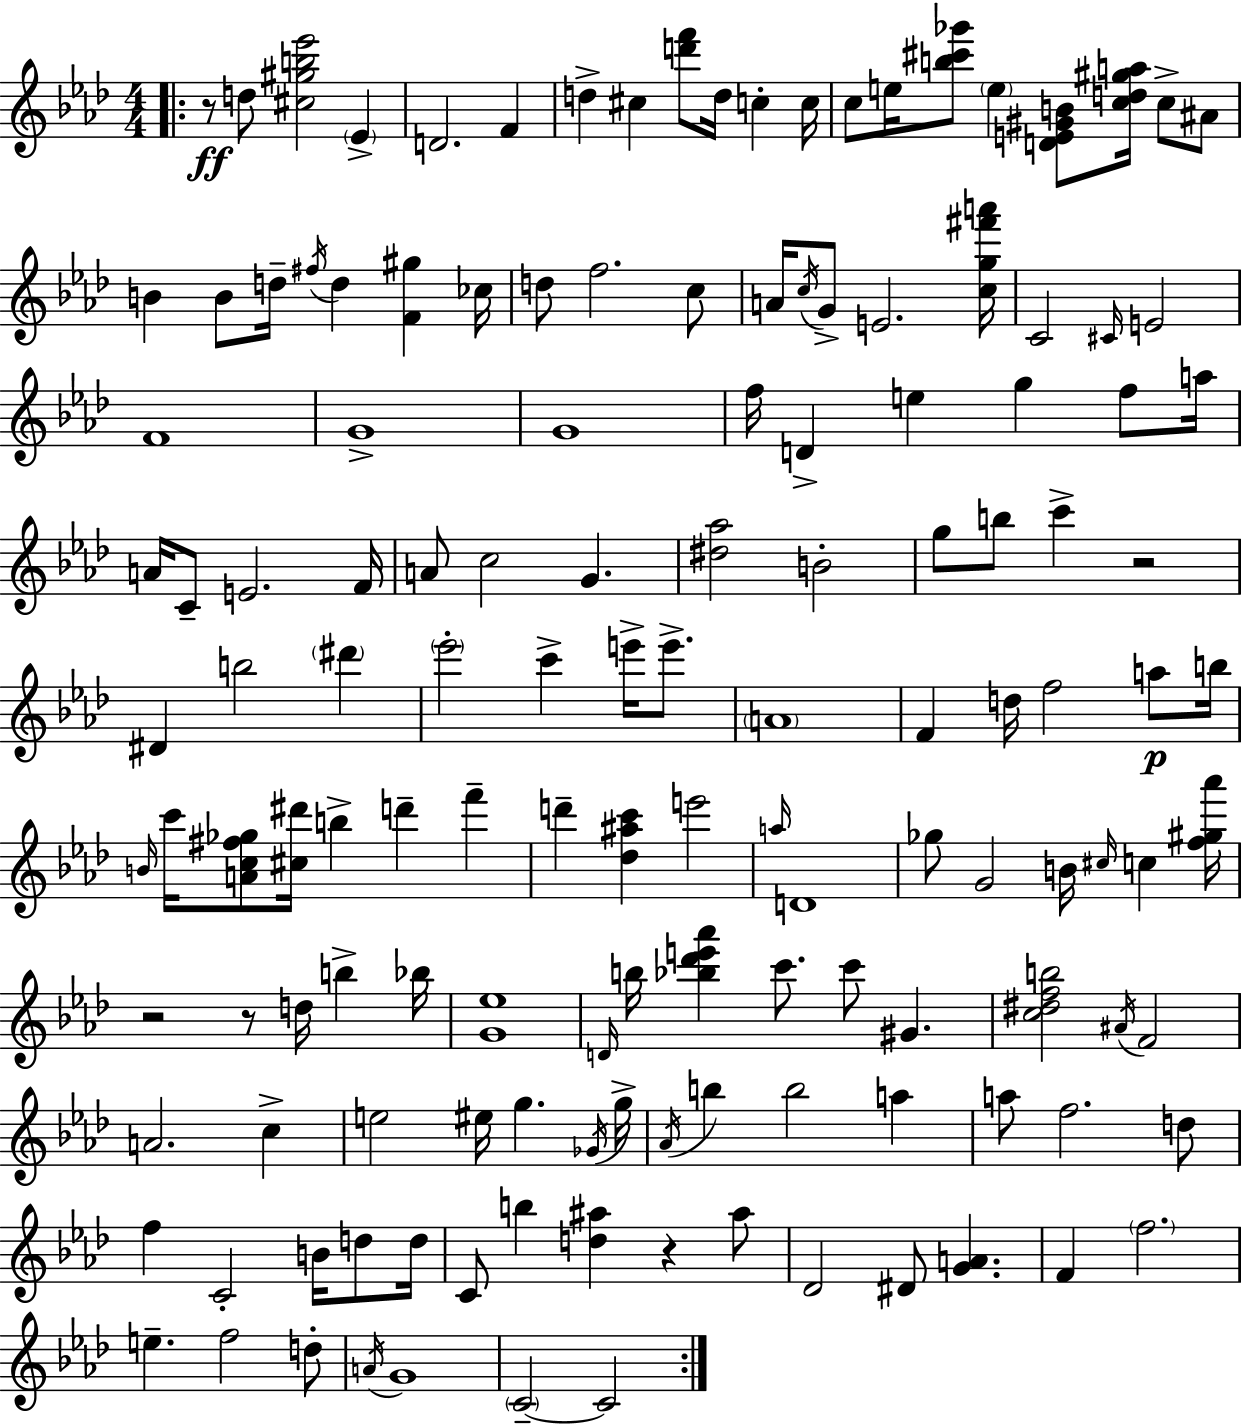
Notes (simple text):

R/e D5/e [C#5,G#5,B5,Eb6]/h Eb4/q D4/h. F4/q D5/q C#5/q [D6,F6]/e D5/s C5/q C5/s C5/e E5/s [B5,C#6,Gb6]/e E5/q [D4,E4,G#4,B4]/e [C5,D5,G#5,A5]/s C5/e A#4/e B4/q B4/e D5/s {F#5/s} D5/q [F4,G#5]/q Cb5/s D5/e F5/h. C5/e A4/s {C5/s} G4/e E4/h. [C5,G5,F#6,A6]/s C4/h {C#4/s} E4/h F4/w G4/w G4/w F5/s D4/q E5/q G5/q F5/e A5/s A4/s C4/e E4/h. F4/s A4/e C5/h G4/q. [D#5,Ab5]/h B4/h G5/e B5/e C6/q R/h D#4/q B5/h D#6/q Eb6/h C6/q E6/s E6/e. A4/w F4/q D5/s F5/h A5/e B5/s {B4/s} C6/s [A4,C5,F#5,Gb5]/e [C#5,D#6]/s B5/q D6/q F6/q D6/q [Db5,A#5,C6]/q E6/h {A5/s} D4/w Gb5/e G4/h B4/s {C#5/s} C5/q [F5,G#5,Ab6]/s R/h R/e D5/s B5/q Bb5/s [G4,Eb5]/w {D4/s} B5/s [Bb5,Db6,E6,Ab6]/q C6/e. C6/e G#4/q. [C5,D#5,F5,B5]/h {A#4/s} F4/h A4/h. C5/q E5/h E#5/s G5/q. {Gb4/s} G5/s {Ab4/s} B5/q B5/h A5/q A5/e F5/h. D5/e F5/q C4/h B4/s D5/e D5/s C4/e B5/q [D5,A#5]/q R/q A#5/e Db4/h D#4/e [G4,A4]/q. F4/q F5/h. E5/q. F5/h D5/e {A4/s} G4/w C4/h C4/h